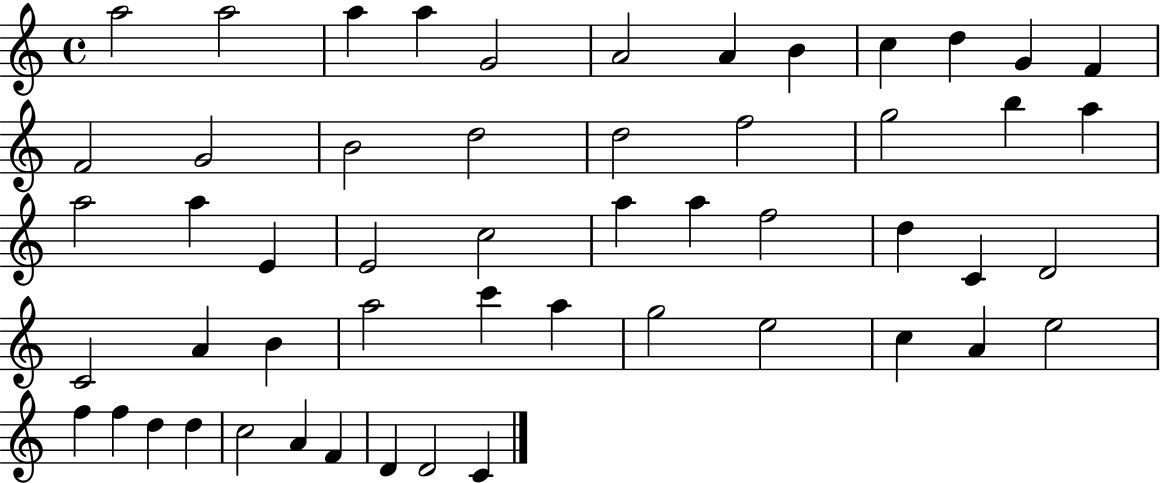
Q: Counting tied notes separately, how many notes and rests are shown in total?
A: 53